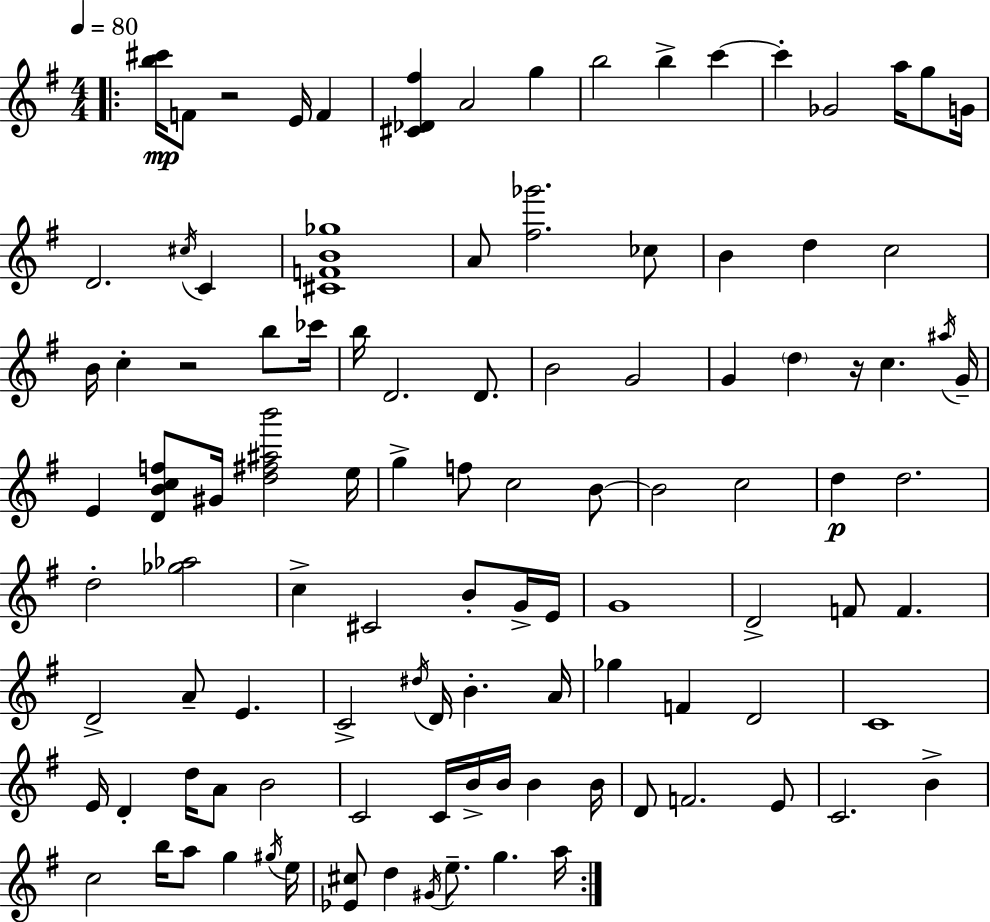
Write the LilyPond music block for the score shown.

{
  \clef treble
  \numericTimeSignature
  \time 4/4
  \key g \major
  \tempo 4 = 80
  \repeat volta 2 { \bar ".|:" <b'' cis'''>16\mp f'8 r2 e'16 f'4 | <cis' des' fis''>4 a'2 g''4 | b''2 b''4-> c'''4~ | c'''4-. ges'2 a''16 g''8 g'16 | \break d'2. \acciaccatura { cis''16 } c'4 | <cis' f' b' ges''>1 | a'8 <fis'' ges'''>2. ces''8 | b'4 d''4 c''2 | \break b'16 c''4-. r2 b''8 ces'''16 | b''16 d'2. d'8. | b'2 g'2 | g'4 \parenthesize d''4 r16 c''4. \acciaccatura { ais''16 } g'16-- | \break e'4 <d' b' c'' f''>8 gis'16 <d'' fis'' ais'' b'''>2 e''16 | g''4-> f''8 c''2 b'8~ | b'2 c''2 | d''4\p d''2. | \break d''2-. <ges'' aes''>2 | c''4-> cis'2 b'8-. g'16-> e'16 | g'1 | d'2-> f'8 f'4. | \break d'2-> a'8-- e'4. | c'2-> \acciaccatura { dis''16 } d'16 b'4.-. a'16 | ges''4 f'4 d'2 | c'1 | \break e'16 d'4-. d''16 a'8 b'2 | c'2 c'16 b'16-> b'16 b'4 b'16 | d'8 f'2. e'8 | c'2. b'4-> | \break c''2 b''16 a''8 g''4 \acciaccatura { gis''16 } e''16 | <ees' cis''>8 d''4 \acciaccatura { gis'16 } e''8.-- g''4. a''16 | }
}